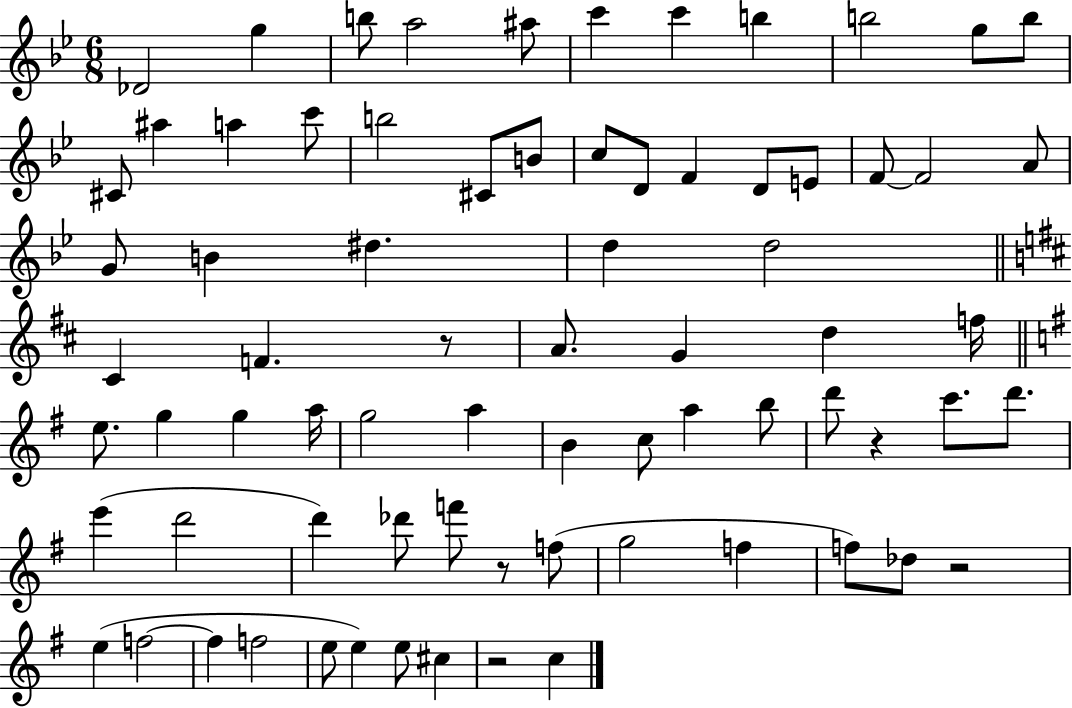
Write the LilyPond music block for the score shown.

{
  \clef treble
  \numericTimeSignature
  \time 6/8
  \key bes \major
  des'2 g''4 | b''8 a''2 ais''8 | c'''4 c'''4 b''4 | b''2 g''8 b''8 | \break cis'8 ais''4 a''4 c'''8 | b''2 cis'8 b'8 | c''8 d'8 f'4 d'8 e'8 | f'8~ f'2 a'8 | \break g'8 b'4 dis''4. | d''4 d''2 | \bar "||" \break \key b \minor cis'4 f'4. r8 | a'8. g'4 d''4 f''16 | \bar "||" \break \key g \major e''8. g''4 g''4 a''16 | g''2 a''4 | b'4 c''8 a''4 b''8 | d'''8 r4 c'''8. d'''8. | \break e'''4( d'''2 | d'''4) des'''8 f'''8 r8 f''8( | g''2 f''4 | f''8) des''8 r2 | \break e''4( f''2~ | f''4 f''2 | e''8 e''4) e''8 cis''4 | r2 c''4 | \break \bar "|."
}